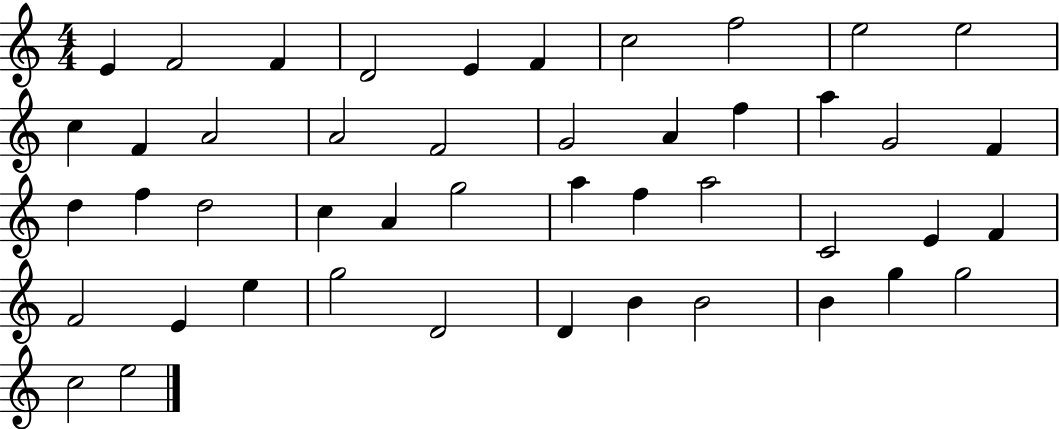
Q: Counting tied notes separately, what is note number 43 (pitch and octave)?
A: G5